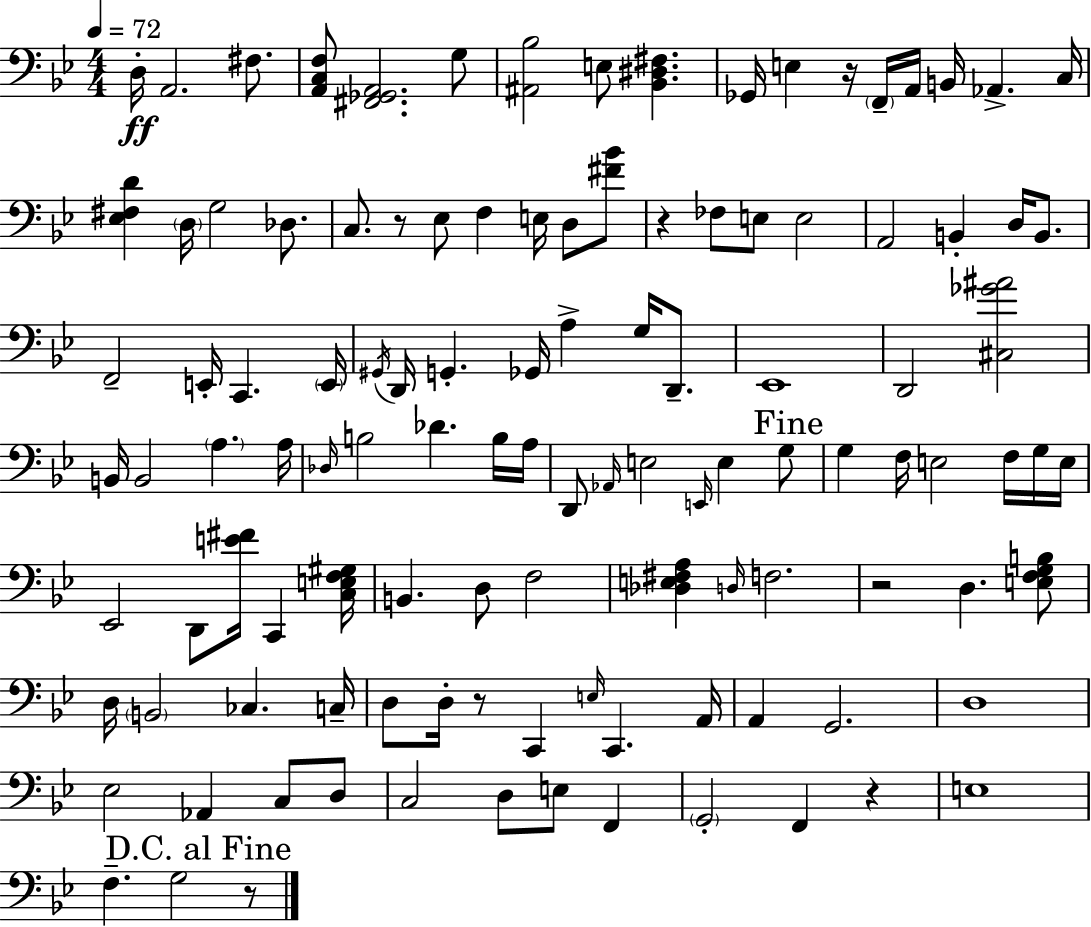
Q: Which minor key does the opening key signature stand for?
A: G minor